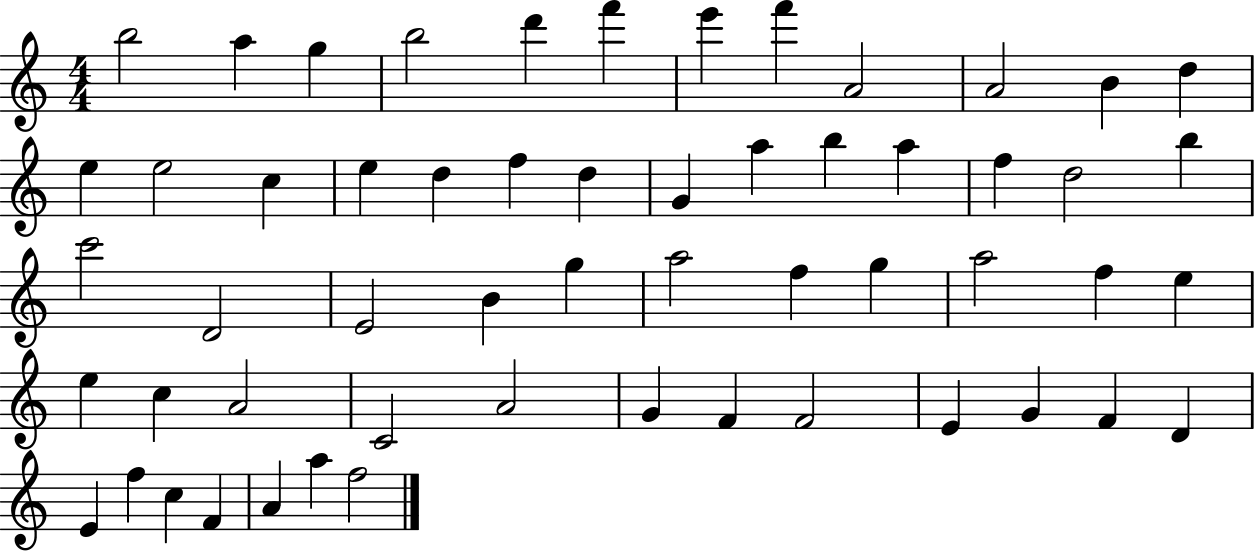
{
  \clef treble
  \numericTimeSignature
  \time 4/4
  \key c \major
  b''2 a''4 g''4 | b''2 d'''4 f'''4 | e'''4 f'''4 a'2 | a'2 b'4 d''4 | \break e''4 e''2 c''4 | e''4 d''4 f''4 d''4 | g'4 a''4 b''4 a''4 | f''4 d''2 b''4 | \break c'''2 d'2 | e'2 b'4 g''4 | a''2 f''4 g''4 | a''2 f''4 e''4 | \break e''4 c''4 a'2 | c'2 a'2 | g'4 f'4 f'2 | e'4 g'4 f'4 d'4 | \break e'4 f''4 c''4 f'4 | a'4 a''4 f''2 | \bar "|."
}